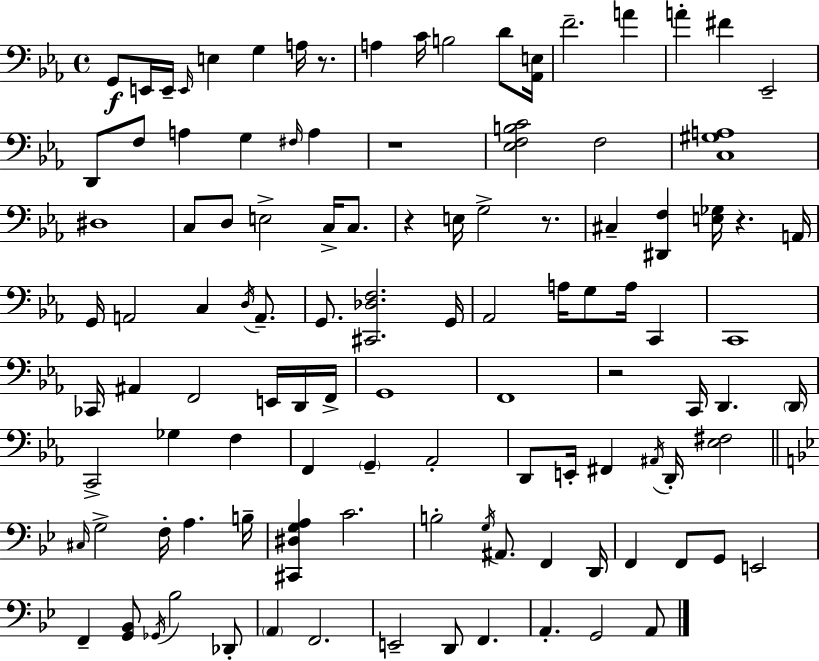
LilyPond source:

{
  \clef bass
  \time 4/4
  \defaultTimeSignature
  \key ees \major
  g,8\f e,16 e,16-- \grace { e,16 } e4 g4 a16 r8. | a4 c'16 b2 d'8 <aes, e>16 | f'2.-- a'4 | a'4-. fis'4 ees,2-- | \break d,8 f8 a4 g4 \grace { fis16 } a4 | r1 | <ees f b c'>2 f2 | <c gis a>1 | \break dis1 | c8 d8 e2-> c16-> c8. | r4 e16 g2-> r8. | cis4-- <dis, f>4 <e ges>16 r4. a,16 | \break g,16 a,2 c4 \acciaccatura { d16 } a,8.-- | g,8. <cis, des f>2. g,16 | aes,2 a16 g8 a16 c,4 | c,1 | \break ces,16 ais,4 f,2 e,16 d,16 f,16-> | g,1 | f,1 | r2 c,16 d,4. \parenthesize d,16 | \break c,2-> ges4 f4 | f,4 \parenthesize g,4-- aes,2-. | d,8 e,16-. fis,4 \acciaccatura { ais,16 } d,16-. <ees fis>2 | \bar "||" \break \key bes \major \grace { cis16 } g2-> f16-. a4. b16-- | <cis, dis g a>4 c'2. | b2-. \acciaccatura { g16 } ais,8. f,4 d,16 | f,4 f,8 g,8 e,2 | \break f,4-- <g, bes,>8 \acciaccatura { ges,16 } bes2 des,8-. | \parenthesize a,4 f,2. | e,2-- d,8 f,4. | a,4.-. g,2 a,8 | \break \bar "|."
}